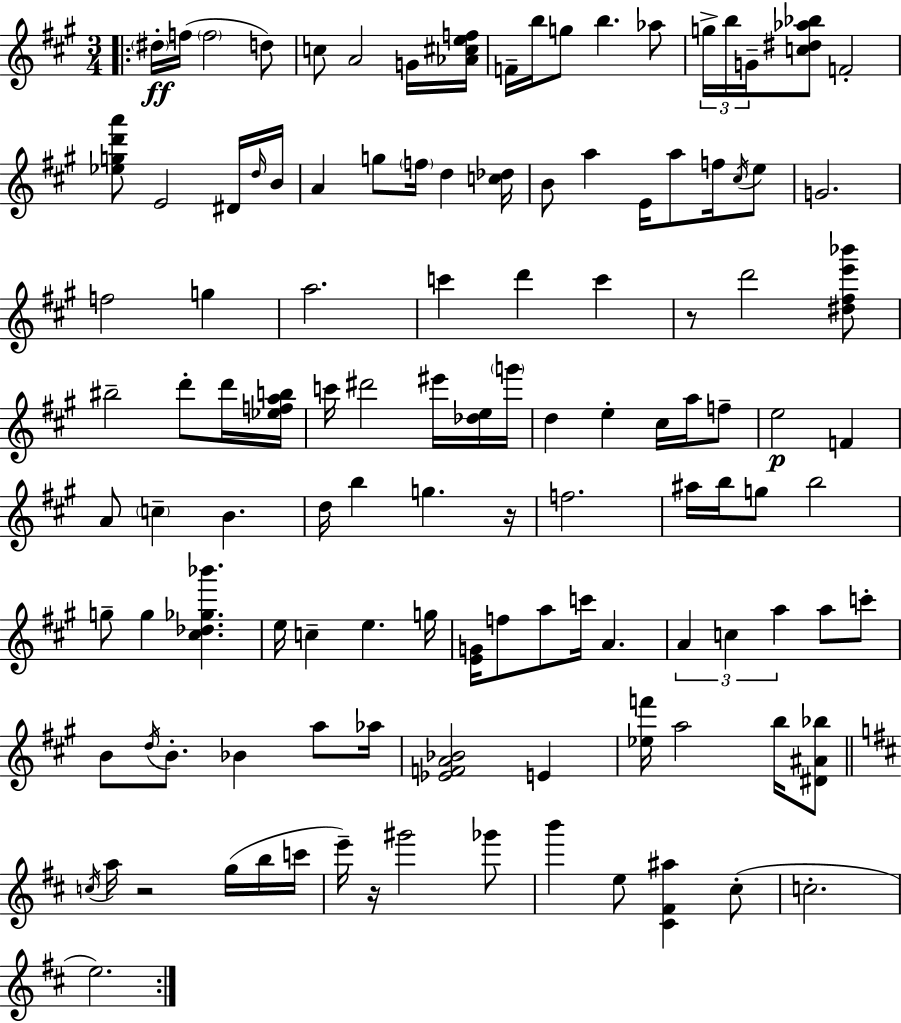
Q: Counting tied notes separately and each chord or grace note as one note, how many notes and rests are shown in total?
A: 118